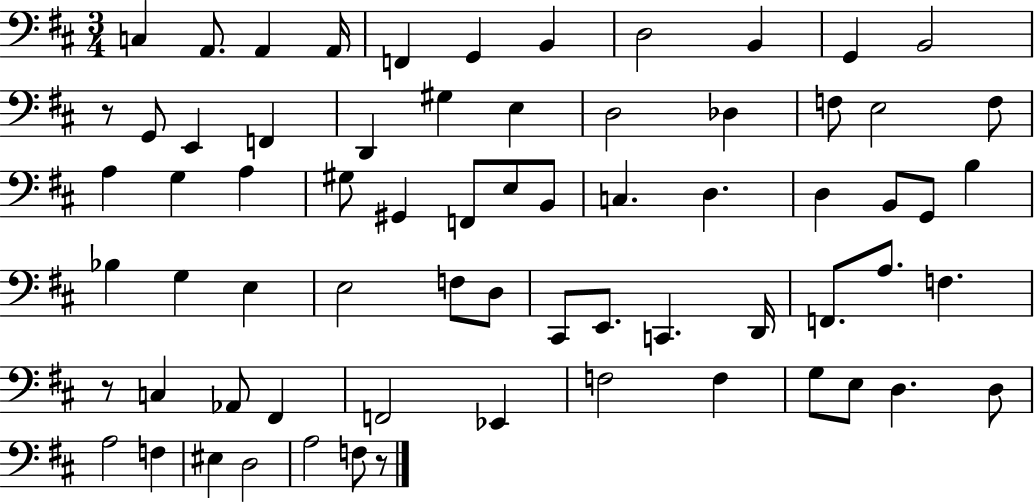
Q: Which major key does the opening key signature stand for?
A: D major